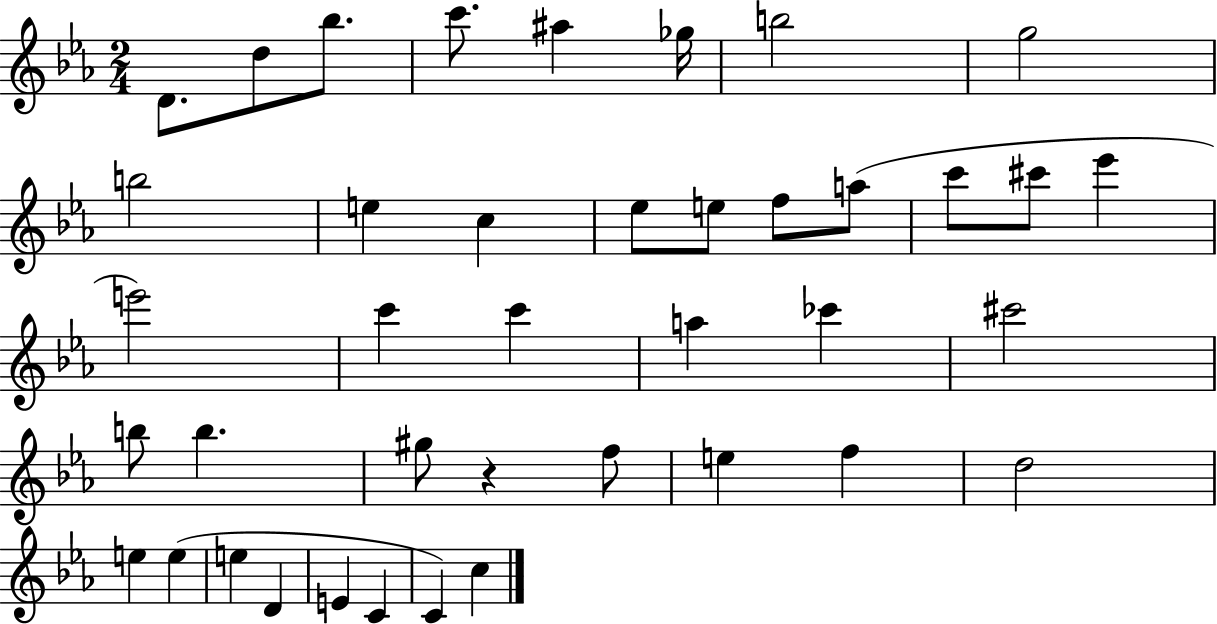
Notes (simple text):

D4/e. D5/e Bb5/e. C6/e. A#5/q Gb5/s B5/h G5/h B5/h E5/q C5/q Eb5/e E5/e F5/e A5/e C6/e C#6/e Eb6/q E6/h C6/q C6/q A5/q Cb6/q C#6/h B5/e B5/q. G#5/e R/q F5/e E5/q F5/q D5/h E5/q E5/q E5/q D4/q E4/q C4/q C4/q C5/q